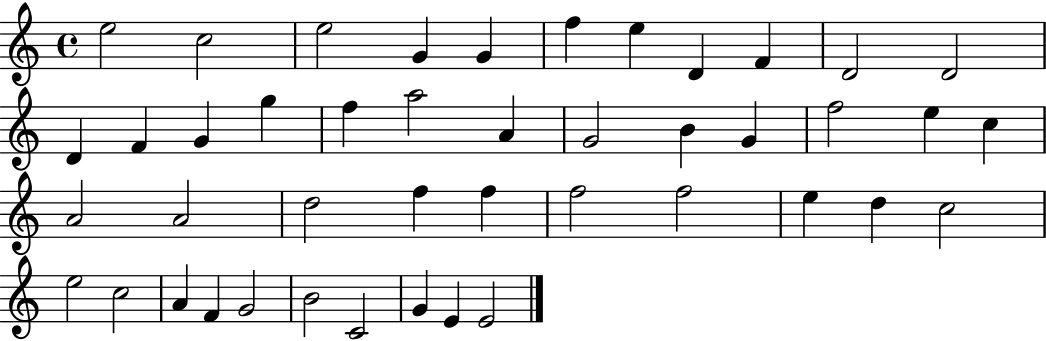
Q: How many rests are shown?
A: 0